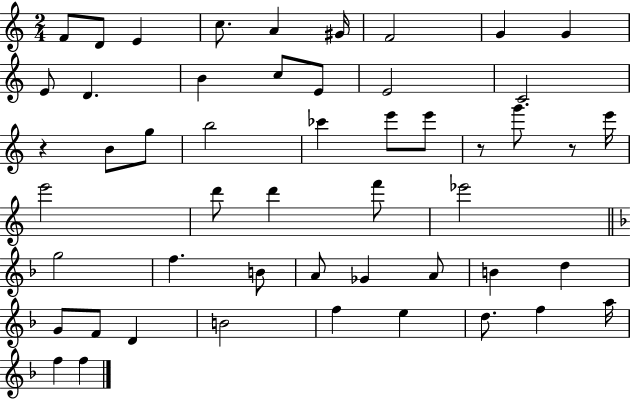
{
  \clef treble
  \numericTimeSignature
  \time 2/4
  \key c \major
  f'8 d'8 e'4 | c''8. a'4 gis'16 | f'2 | g'4 g'4 | \break e'8 d'4. | b'4 c''8 e'8 | e'2 | c'2 | \break r4 b'8 g''8 | b''2 | ces'''4 e'''8 e'''8 | r8 g'''8. r8 e'''16 | \break e'''2 | d'''8 d'''4 f'''8 | ees'''2 | \bar "||" \break \key f \major g''2 | f''4. b'8 | a'8 ges'4 a'8 | b'4 d''4 | \break g'8 f'8 d'4 | b'2 | f''4 e''4 | d''8. f''4 a''16 | \break f''4 f''4 | \bar "|."
}